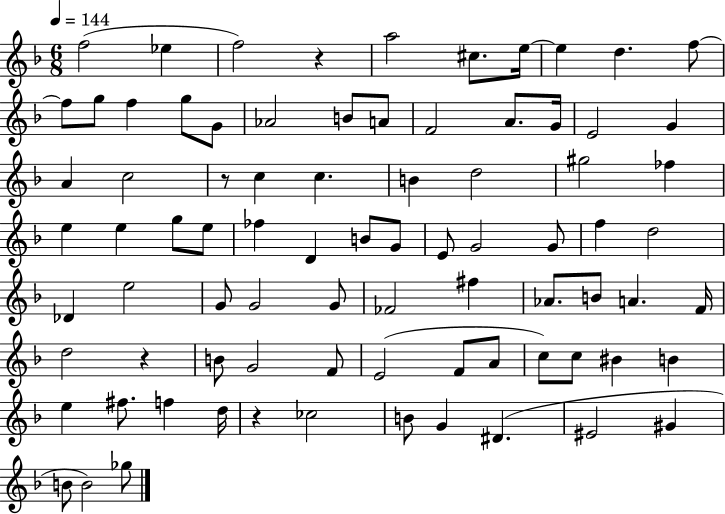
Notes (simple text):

F5/h Eb5/q F5/h R/q A5/h C#5/e. E5/s E5/q D5/q. F5/e F5/e G5/e F5/q G5/e G4/e Ab4/h B4/e A4/e F4/h A4/e. G4/s E4/h G4/q A4/q C5/h R/e C5/q C5/q. B4/q D5/h G#5/h Fb5/q E5/q E5/q G5/e E5/e Fb5/q D4/q B4/e G4/e E4/e G4/h G4/e F5/q D5/h Db4/q E5/h G4/e G4/h G4/e Fb4/h F#5/q Ab4/e. B4/e A4/q. F4/s D5/h R/q B4/e G4/h F4/e E4/h F4/e A4/e C5/e C5/e B#4/q B4/q E5/q F#5/e. F5/q D5/s R/q Cb5/h B4/e G4/q D#4/q. E#4/h G#4/q B4/e B4/h Gb5/e